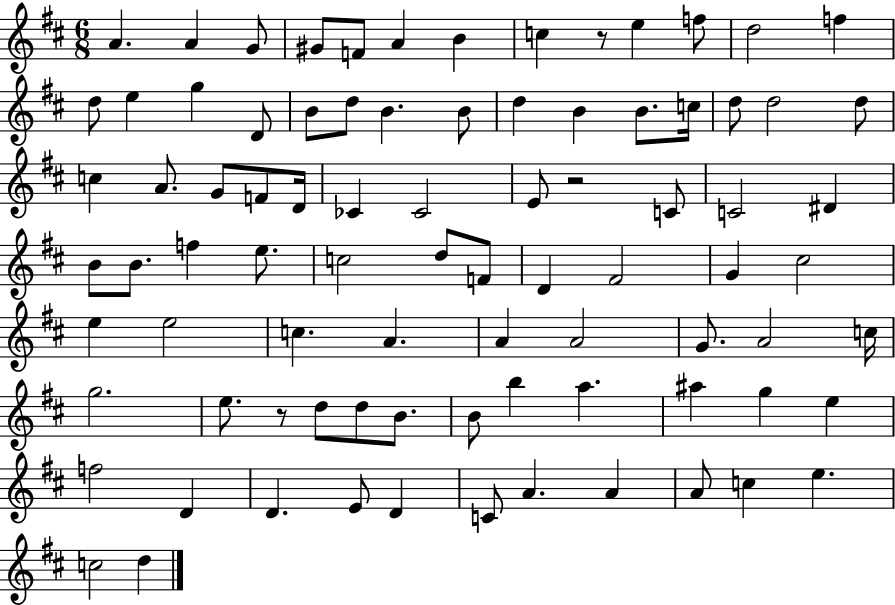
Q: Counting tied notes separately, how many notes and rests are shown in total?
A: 85